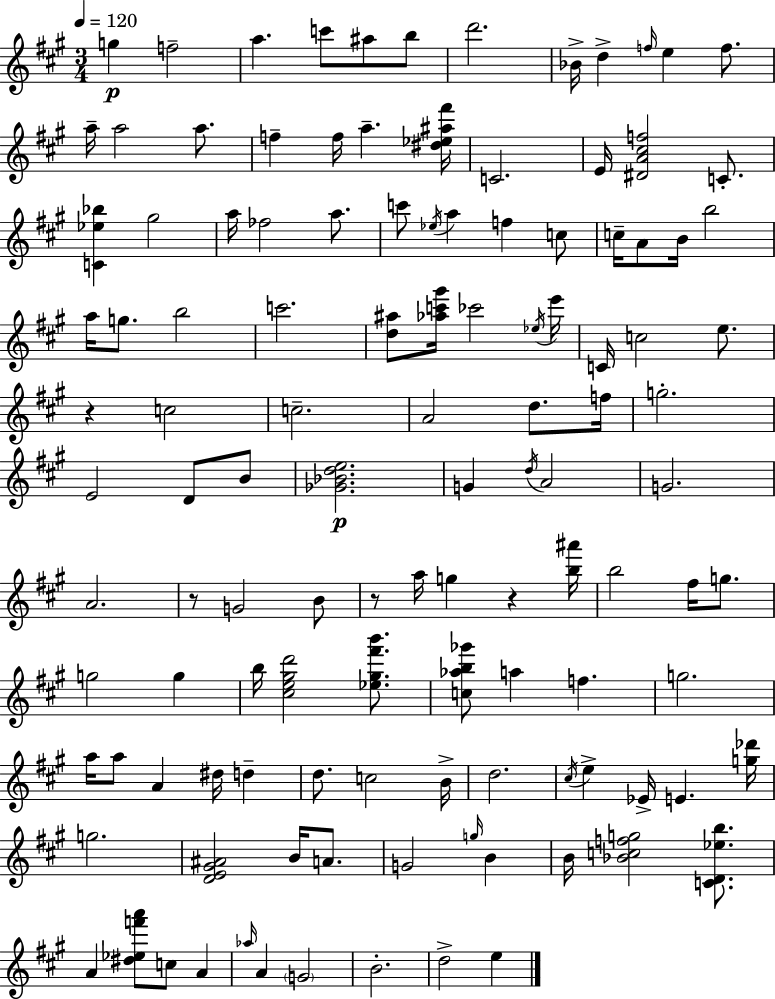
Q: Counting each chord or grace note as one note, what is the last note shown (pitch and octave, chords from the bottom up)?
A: E5